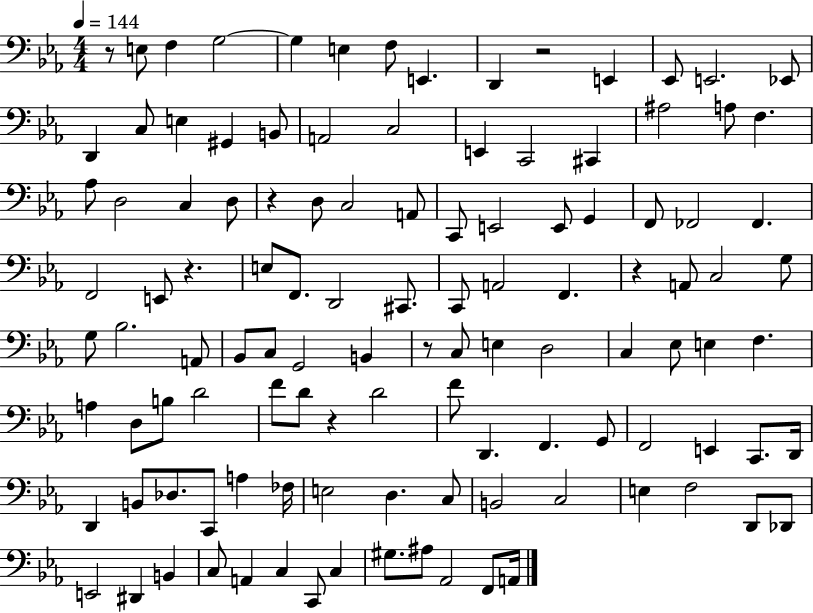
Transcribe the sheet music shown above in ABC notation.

X:1
T:
M:4/4
L:1/8
Q:1/4=144
K:Eb clef=bass
z =E, F,2 G,4- | G,2 =E,2 F, =E,,3 | D,,2 z4 =E,,2 | E,, =E,,6 _E,, |
D,,2 C, =E,2 ^G,,2 =B,, | =A,,4 C,4 | =E,,2 C,,4 ^C,,2 | ^A,4 =A, F,3 |
A, D,4 C,2 D, | z2 D, C,4 =A,, | C,, =E,,4 =E,, G,,2 | F,, _F,,4 _F,,3 |
F,,4 =E,, z3 | =E, F,,3/2 D,,4 ^C,,3/2 | C,, =A,,4 F,,3 | z2 =A,, C,4 G, |
G, B,6 =A,, | B,, C, G,,4 =B,,2 | z C, =E,2 D,4 | C,2 E, =E,2 F,3 |
=A,2 D, =B, D4 | F D z2 D4 | F D,,3 F,,3 G,, | F,,4 =E,,2 C,,3/2 D,,/2 |
D,,2 =B,, _D,3/2 C,, =A,2 _F,/2 | =E,4 D,3 C, | =B,,4 C,4 | =E,2 F,4 D,, _D,, |
=E,,4 ^D,,2 =B,,2 | C, =A,,2 C,2 C,, C,2 | ^G,3/2 ^A, _A,,4 F,, =A,,/2 |]